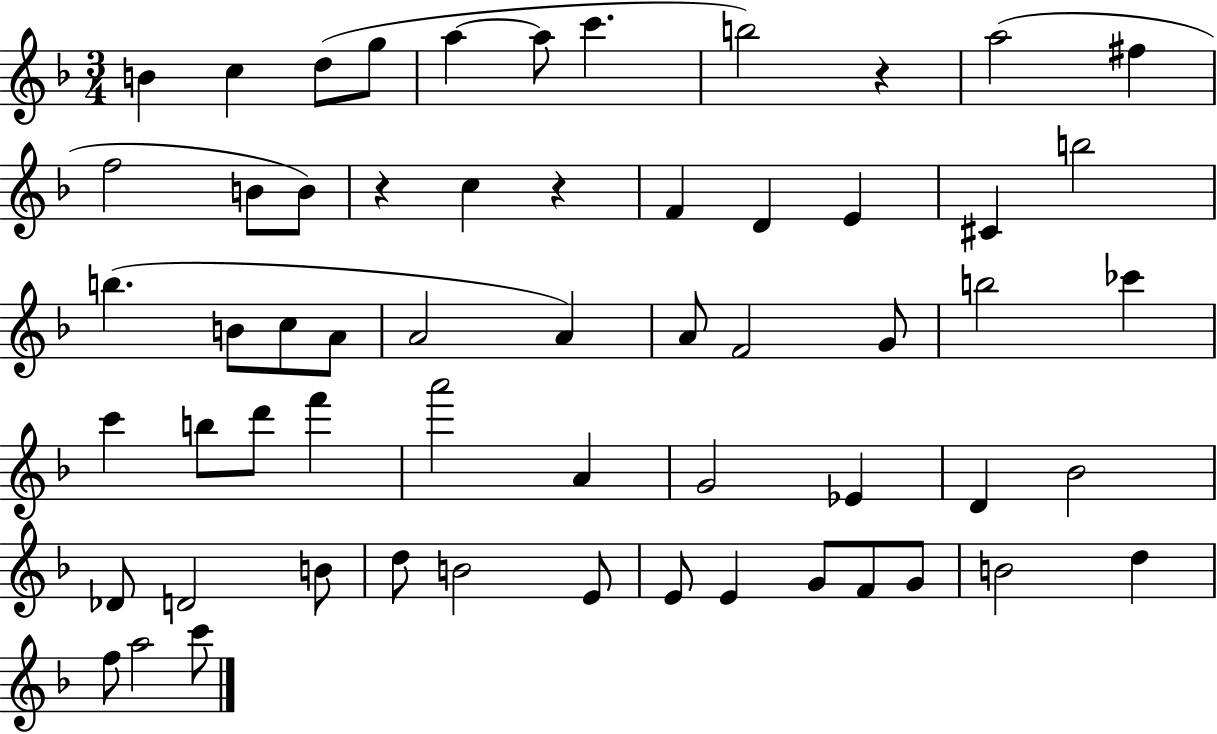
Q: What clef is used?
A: treble